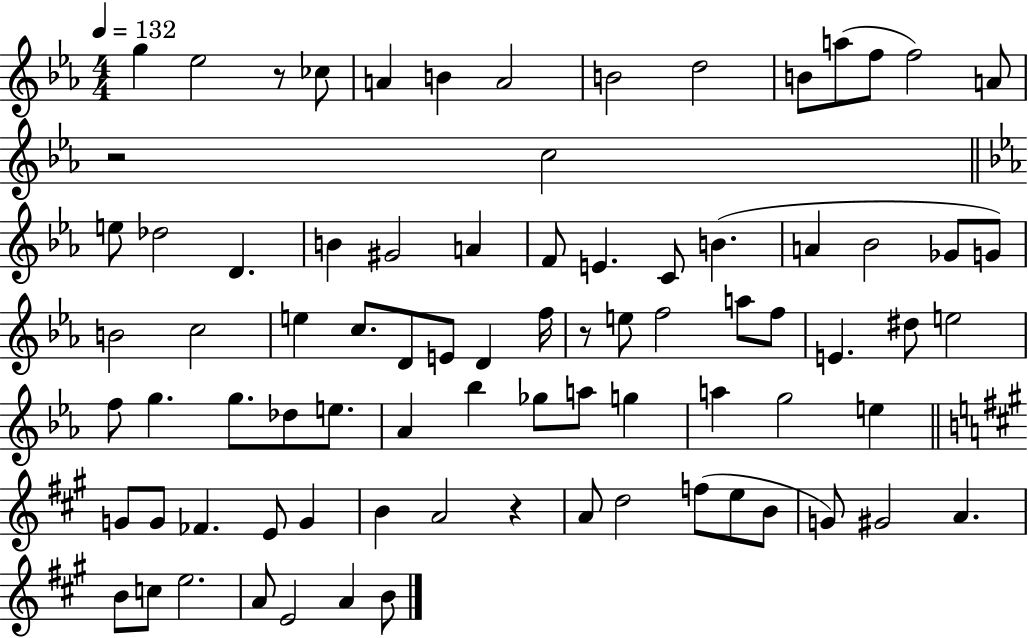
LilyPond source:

{
  \clef treble
  \numericTimeSignature
  \time 4/4
  \key ees \major
  \tempo 4 = 132
  g''4 ees''2 r8 ces''8 | a'4 b'4 a'2 | b'2 d''2 | b'8 a''8( f''8 f''2) a'8 | \break r2 c''2 | \bar "||" \break \key ees \major e''8 des''2 d'4. | b'4 gis'2 a'4 | f'8 e'4. c'8 b'4.( | a'4 bes'2 ges'8 g'8) | \break b'2 c''2 | e''4 c''8. d'8 e'8 d'4 f''16 | r8 e''8 f''2 a''8 f''8 | e'4. dis''8 e''2 | \break f''8 g''4. g''8. des''8 e''8. | aes'4 bes''4 ges''8 a''8 g''4 | a''4 g''2 e''4 | \bar "||" \break \key a \major g'8 g'8 fes'4. e'8 g'4 | b'4 a'2 r4 | a'8 d''2 f''8( e''8 b'8 | g'8) gis'2 a'4. | \break b'8 c''8 e''2. | a'8 e'2 a'4 b'8 | \bar "|."
}